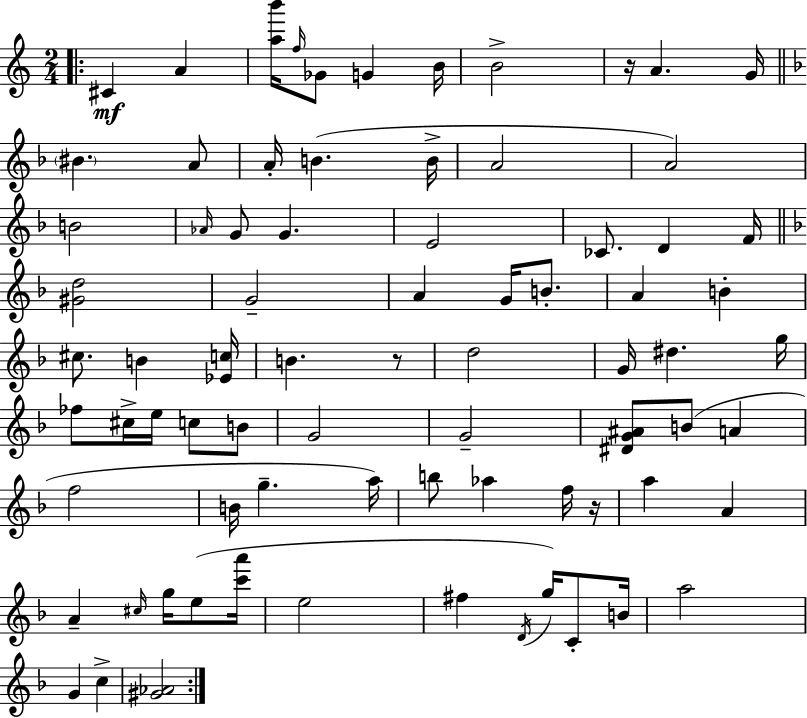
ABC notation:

X:1
T:
M:2/4
L:1/8
K:C
|: !mf!^C2 A2 | [ab']/2 {f/2} _G =G2 B/2 | !accent!B4 | z/2 A3 G/2 ||
K:F
^B3 A | .A/2 (=B3 !accent!=B/2 | A4 | A4) |
=B4 | {_A/2} G G3 | E4 | _C3/2 D2 F/2 ||
K:Dm
[^Gd]4 | !tenuto!G4 | A2 G/2 .=B3/2 | A2 .=B2 |
^c3/2 =B2 [_E=c]/2 | =B3 z | d4 | G/2 ^d3 g/2 |
_f !accent!^c/2 e/2 =c =B | G4 | !tenuto!G4 | [^DG^A] (=B =A2 |
f4 | =B/2 !tenuto!g3 a/2) | =b _a2 f/2 z/2 | a2 A2 |
!tenuto!A2 {^c/2} g/2 (e [=c'a']/2 | e4 | ^f2 {/D/2} g/2) .C =B/2 | a4 |
G2 !accent!c2 | [^G_A]4 :|